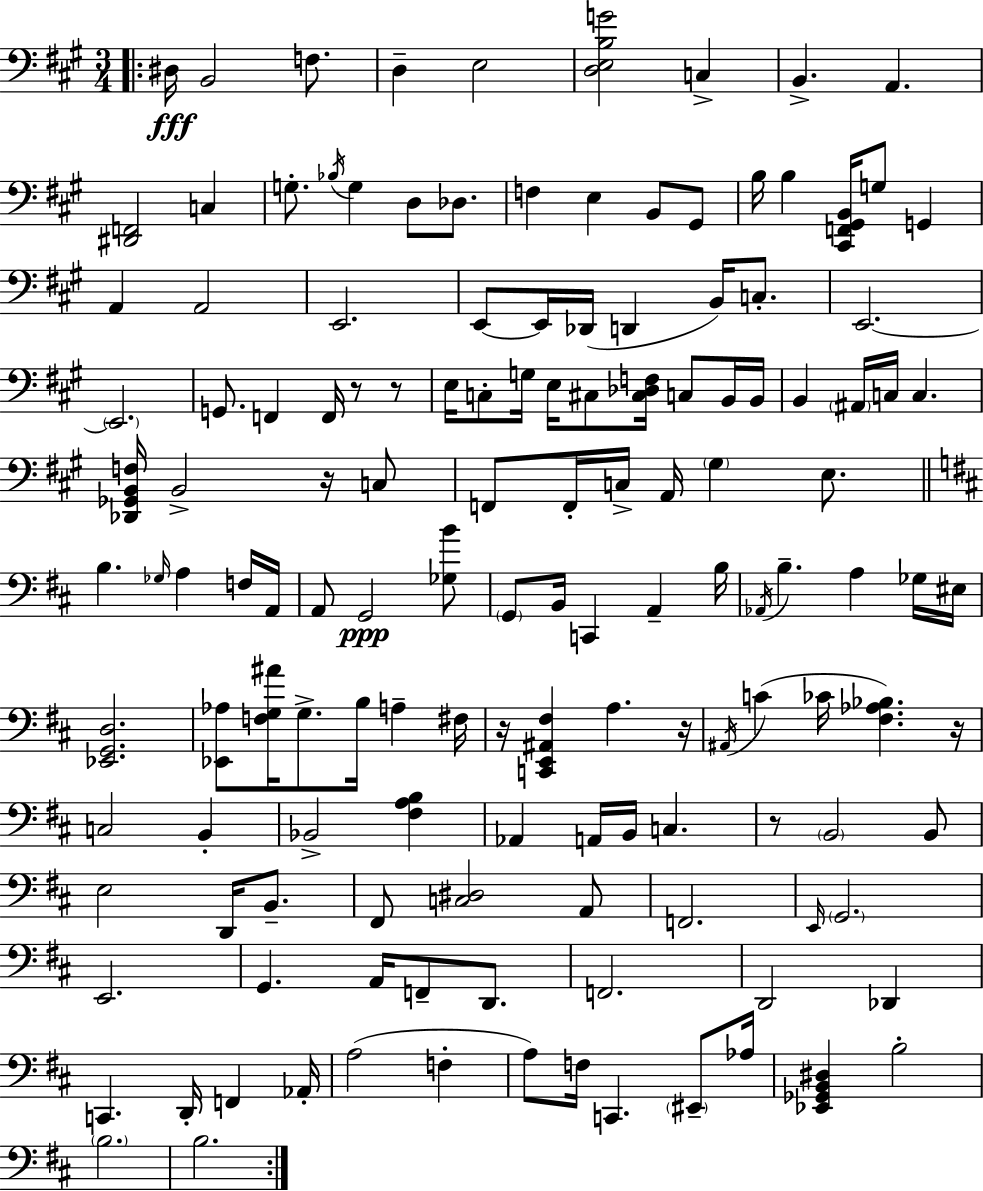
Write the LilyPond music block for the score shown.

{
  \clef bass
  \numericTimeSignature
  \time 3/4
  \key a \major
  \repeat volta 2 { \bar ".|:" dis16\fff b,2 f8. | d4-- e2 | <d e b g'>2 c4-> | b,4.-> a,4. | \break <dis, f,>2 c4 | g8.-. \acciaccatura { bes16 } g4 d8 des8. | f4 e4 b,8 gis,8 | b16 b4 <cis, f, gis, b,>16 g8 g,4 | \break a,4 a,2 | e,2. | e,8~ e,16 des,16( d,4 b,16) c8.-. | e,2.~ | \break \parenthesize e,2. | g,8. f,4 f,16 r8 r8 | e16 c8-. g16 e16 cis8 <cis des f>16 c8 b,16 b,16 | b,4 \parenthesize ais,16 c16 c4. | \break <des, ges, b, f>16 b,2-> r16 c8 | f,8 f,16-. c16-> a,16 \parenthesize gis4 e8. | \bar "||" \break \key d \major b4. \grace { ges16 } a4 f16 a,16 | a,8 g,2\ppp <ges b'>8 | \parenthesize g,8 b,16 c,4 a,4-- b16 | \acciaccatura { aes,16 } b4.-- a4 ges16 eis16 | \break <ees, g, d>2. | <ees, aes>8 <f g ais'>16 g8.-> b16 a4-- fis16 | r16 <c, e, ais, fis>4 a4. r16 | \acciaccatura { ais,16 }( c'4 ces'16 <fis aes bes>4.) r16 | \break c2 b,4-. | bes,2-> <fis a b>4 | aes,4 a,16 b,16 c4. | r8 \parenthesize b,2 b,8 | \break e2 d,16 b,8.-- | fis,8 <c dis>2 a,8 | f,2. | \grace { e,16 } \parenthesize g,2. | \break e,2. | g,4. a,16 f,8-- d,8. | f,2. | d,2 des,4 | \break c,4. d,16-. f,4 aes,16-. | a2( f4-. | a8) f16 c,4. \parenthesize eis,8-- aes16 | <ees, ges, b, dis>4 b2-. | \break \parenthesize b2. | b2. | }
}